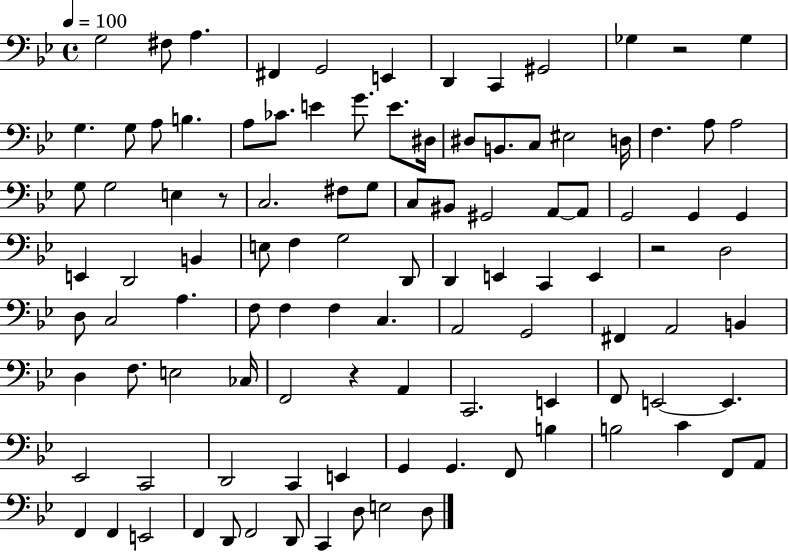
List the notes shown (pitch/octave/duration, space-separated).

G3/h F#3/e A3/q. F#2/q G2/h E2/q D2/q C2/q G#2/h Gb3/q R/h Gb3/q G3/q. G3/e A3/e B3/q. A3/e Cb4/e. E4/q G4/e. E4/e. D#3/s D#3/e B2/e. C3/e E#3/h D3/s F3/q. A3/e A3/h G3/e G3/h E3/q R/e C3/h. F#3/e G3/e C3/e B#2/e G#2/h A2/e A2/e G2/h G2/q G2/q E2/q D2/h B2/q E3/e F3/q G3/h D2/e D2/q E2/q C2/q E2/q R/h D3/h D3/e C3/h A3/q. F3/e F3/q F3/q C3/q. A2/h G2/h F#2/q A2/h B2/q D3/q F3/e. E3/h Cb3/s F2/h R/q A2/q C2/h. E2/q F2/e E2/h E2/q. Eb2/h C2/h D2/h C2/q E2/q G2/q G2/q. F2/e B3/q B3/h C4/q F2/e A2/e F2/q F2/q E2/h F2/q D2/e F2/h D2/e C2/q D3/e E3/h D3/e